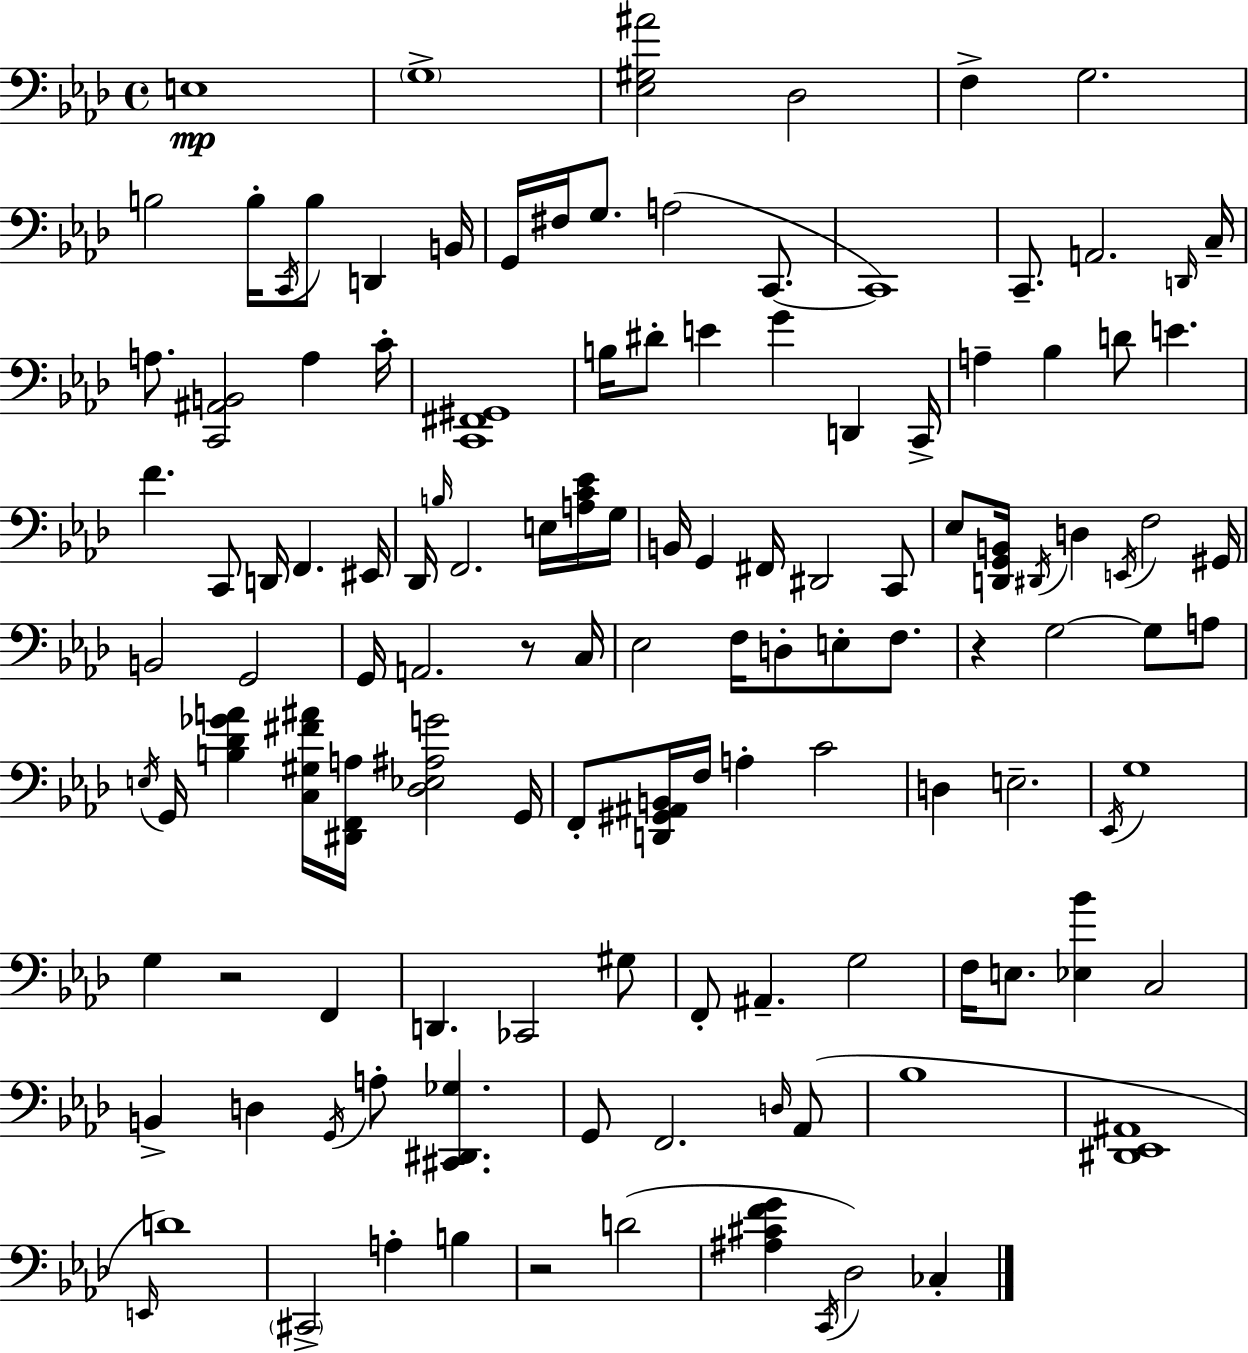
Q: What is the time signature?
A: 4/4